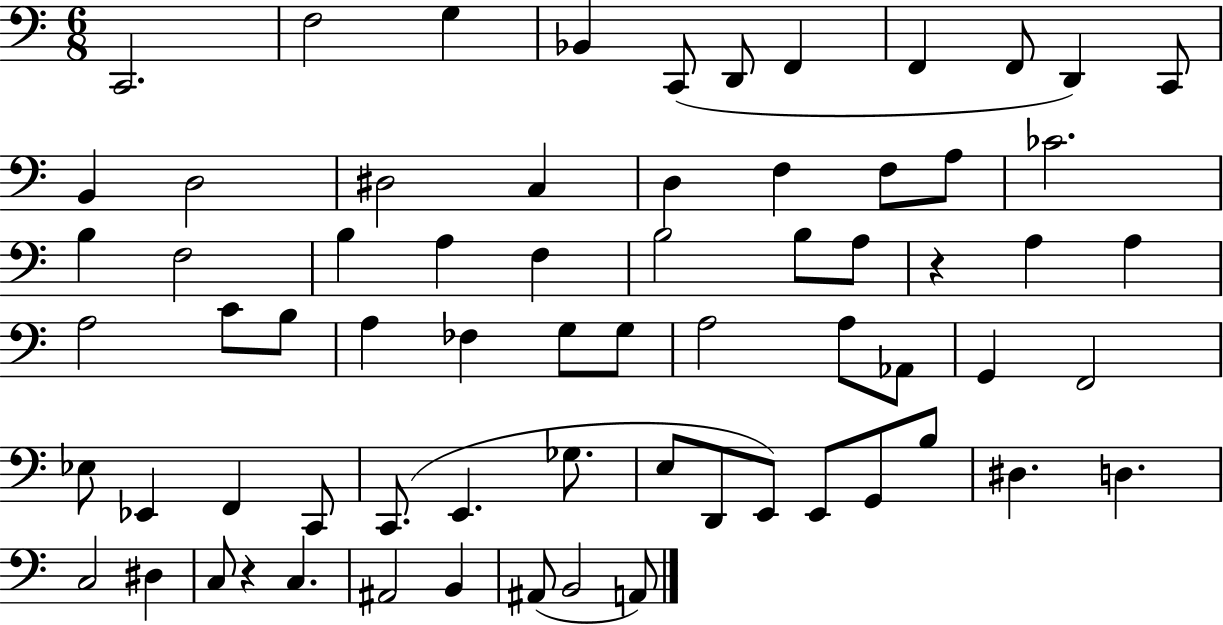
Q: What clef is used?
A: bass